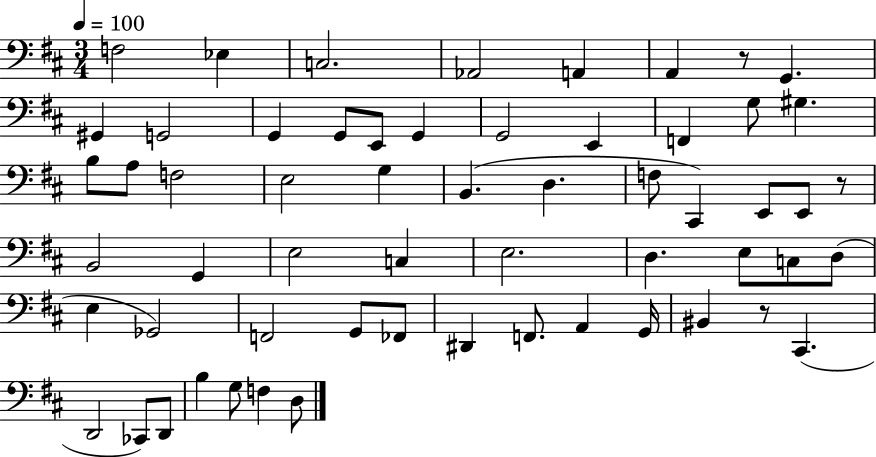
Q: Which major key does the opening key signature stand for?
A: D major